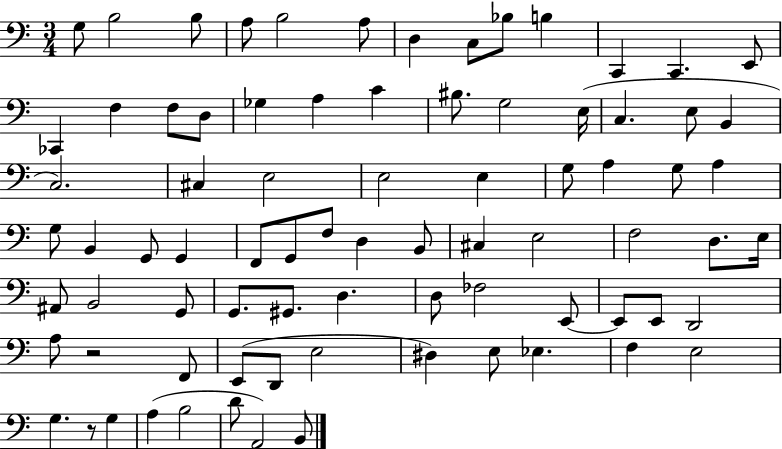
{
  \clef bass
  \numericTimeSignature
  \time 3/4
  \key c \major
  g8 b2 b8 | a8 b2 a8 | d4 c8 bes8 b4 | c,4 c,4. e,8 | \break ces,4 f4 f8 d8 | ges4 a4 c'4 | bis8. g2 e16( | c4. e8 b,4 | \break c2.) | cis4 e2 | e2 e4 | g8 a4 g8 a4 | \break g8 b,4 g,8 g,4 | f,8 g,8 f8 d4 b,8 | cis4 e2 | f2 d8. e16 | \break ais,8 b,2 g,8 | g,8. gis,8. d4. | d8 fes2 e,8~ | e,8 e,8 d,2 | \break a8 r2 f,8 | e,8( d,8 e2 | dis4) e8 ees4. | f4 e2 | \break g4. r8 g4 | a4( b2 | d'8 a,2) b,8 | \bar "|."
}